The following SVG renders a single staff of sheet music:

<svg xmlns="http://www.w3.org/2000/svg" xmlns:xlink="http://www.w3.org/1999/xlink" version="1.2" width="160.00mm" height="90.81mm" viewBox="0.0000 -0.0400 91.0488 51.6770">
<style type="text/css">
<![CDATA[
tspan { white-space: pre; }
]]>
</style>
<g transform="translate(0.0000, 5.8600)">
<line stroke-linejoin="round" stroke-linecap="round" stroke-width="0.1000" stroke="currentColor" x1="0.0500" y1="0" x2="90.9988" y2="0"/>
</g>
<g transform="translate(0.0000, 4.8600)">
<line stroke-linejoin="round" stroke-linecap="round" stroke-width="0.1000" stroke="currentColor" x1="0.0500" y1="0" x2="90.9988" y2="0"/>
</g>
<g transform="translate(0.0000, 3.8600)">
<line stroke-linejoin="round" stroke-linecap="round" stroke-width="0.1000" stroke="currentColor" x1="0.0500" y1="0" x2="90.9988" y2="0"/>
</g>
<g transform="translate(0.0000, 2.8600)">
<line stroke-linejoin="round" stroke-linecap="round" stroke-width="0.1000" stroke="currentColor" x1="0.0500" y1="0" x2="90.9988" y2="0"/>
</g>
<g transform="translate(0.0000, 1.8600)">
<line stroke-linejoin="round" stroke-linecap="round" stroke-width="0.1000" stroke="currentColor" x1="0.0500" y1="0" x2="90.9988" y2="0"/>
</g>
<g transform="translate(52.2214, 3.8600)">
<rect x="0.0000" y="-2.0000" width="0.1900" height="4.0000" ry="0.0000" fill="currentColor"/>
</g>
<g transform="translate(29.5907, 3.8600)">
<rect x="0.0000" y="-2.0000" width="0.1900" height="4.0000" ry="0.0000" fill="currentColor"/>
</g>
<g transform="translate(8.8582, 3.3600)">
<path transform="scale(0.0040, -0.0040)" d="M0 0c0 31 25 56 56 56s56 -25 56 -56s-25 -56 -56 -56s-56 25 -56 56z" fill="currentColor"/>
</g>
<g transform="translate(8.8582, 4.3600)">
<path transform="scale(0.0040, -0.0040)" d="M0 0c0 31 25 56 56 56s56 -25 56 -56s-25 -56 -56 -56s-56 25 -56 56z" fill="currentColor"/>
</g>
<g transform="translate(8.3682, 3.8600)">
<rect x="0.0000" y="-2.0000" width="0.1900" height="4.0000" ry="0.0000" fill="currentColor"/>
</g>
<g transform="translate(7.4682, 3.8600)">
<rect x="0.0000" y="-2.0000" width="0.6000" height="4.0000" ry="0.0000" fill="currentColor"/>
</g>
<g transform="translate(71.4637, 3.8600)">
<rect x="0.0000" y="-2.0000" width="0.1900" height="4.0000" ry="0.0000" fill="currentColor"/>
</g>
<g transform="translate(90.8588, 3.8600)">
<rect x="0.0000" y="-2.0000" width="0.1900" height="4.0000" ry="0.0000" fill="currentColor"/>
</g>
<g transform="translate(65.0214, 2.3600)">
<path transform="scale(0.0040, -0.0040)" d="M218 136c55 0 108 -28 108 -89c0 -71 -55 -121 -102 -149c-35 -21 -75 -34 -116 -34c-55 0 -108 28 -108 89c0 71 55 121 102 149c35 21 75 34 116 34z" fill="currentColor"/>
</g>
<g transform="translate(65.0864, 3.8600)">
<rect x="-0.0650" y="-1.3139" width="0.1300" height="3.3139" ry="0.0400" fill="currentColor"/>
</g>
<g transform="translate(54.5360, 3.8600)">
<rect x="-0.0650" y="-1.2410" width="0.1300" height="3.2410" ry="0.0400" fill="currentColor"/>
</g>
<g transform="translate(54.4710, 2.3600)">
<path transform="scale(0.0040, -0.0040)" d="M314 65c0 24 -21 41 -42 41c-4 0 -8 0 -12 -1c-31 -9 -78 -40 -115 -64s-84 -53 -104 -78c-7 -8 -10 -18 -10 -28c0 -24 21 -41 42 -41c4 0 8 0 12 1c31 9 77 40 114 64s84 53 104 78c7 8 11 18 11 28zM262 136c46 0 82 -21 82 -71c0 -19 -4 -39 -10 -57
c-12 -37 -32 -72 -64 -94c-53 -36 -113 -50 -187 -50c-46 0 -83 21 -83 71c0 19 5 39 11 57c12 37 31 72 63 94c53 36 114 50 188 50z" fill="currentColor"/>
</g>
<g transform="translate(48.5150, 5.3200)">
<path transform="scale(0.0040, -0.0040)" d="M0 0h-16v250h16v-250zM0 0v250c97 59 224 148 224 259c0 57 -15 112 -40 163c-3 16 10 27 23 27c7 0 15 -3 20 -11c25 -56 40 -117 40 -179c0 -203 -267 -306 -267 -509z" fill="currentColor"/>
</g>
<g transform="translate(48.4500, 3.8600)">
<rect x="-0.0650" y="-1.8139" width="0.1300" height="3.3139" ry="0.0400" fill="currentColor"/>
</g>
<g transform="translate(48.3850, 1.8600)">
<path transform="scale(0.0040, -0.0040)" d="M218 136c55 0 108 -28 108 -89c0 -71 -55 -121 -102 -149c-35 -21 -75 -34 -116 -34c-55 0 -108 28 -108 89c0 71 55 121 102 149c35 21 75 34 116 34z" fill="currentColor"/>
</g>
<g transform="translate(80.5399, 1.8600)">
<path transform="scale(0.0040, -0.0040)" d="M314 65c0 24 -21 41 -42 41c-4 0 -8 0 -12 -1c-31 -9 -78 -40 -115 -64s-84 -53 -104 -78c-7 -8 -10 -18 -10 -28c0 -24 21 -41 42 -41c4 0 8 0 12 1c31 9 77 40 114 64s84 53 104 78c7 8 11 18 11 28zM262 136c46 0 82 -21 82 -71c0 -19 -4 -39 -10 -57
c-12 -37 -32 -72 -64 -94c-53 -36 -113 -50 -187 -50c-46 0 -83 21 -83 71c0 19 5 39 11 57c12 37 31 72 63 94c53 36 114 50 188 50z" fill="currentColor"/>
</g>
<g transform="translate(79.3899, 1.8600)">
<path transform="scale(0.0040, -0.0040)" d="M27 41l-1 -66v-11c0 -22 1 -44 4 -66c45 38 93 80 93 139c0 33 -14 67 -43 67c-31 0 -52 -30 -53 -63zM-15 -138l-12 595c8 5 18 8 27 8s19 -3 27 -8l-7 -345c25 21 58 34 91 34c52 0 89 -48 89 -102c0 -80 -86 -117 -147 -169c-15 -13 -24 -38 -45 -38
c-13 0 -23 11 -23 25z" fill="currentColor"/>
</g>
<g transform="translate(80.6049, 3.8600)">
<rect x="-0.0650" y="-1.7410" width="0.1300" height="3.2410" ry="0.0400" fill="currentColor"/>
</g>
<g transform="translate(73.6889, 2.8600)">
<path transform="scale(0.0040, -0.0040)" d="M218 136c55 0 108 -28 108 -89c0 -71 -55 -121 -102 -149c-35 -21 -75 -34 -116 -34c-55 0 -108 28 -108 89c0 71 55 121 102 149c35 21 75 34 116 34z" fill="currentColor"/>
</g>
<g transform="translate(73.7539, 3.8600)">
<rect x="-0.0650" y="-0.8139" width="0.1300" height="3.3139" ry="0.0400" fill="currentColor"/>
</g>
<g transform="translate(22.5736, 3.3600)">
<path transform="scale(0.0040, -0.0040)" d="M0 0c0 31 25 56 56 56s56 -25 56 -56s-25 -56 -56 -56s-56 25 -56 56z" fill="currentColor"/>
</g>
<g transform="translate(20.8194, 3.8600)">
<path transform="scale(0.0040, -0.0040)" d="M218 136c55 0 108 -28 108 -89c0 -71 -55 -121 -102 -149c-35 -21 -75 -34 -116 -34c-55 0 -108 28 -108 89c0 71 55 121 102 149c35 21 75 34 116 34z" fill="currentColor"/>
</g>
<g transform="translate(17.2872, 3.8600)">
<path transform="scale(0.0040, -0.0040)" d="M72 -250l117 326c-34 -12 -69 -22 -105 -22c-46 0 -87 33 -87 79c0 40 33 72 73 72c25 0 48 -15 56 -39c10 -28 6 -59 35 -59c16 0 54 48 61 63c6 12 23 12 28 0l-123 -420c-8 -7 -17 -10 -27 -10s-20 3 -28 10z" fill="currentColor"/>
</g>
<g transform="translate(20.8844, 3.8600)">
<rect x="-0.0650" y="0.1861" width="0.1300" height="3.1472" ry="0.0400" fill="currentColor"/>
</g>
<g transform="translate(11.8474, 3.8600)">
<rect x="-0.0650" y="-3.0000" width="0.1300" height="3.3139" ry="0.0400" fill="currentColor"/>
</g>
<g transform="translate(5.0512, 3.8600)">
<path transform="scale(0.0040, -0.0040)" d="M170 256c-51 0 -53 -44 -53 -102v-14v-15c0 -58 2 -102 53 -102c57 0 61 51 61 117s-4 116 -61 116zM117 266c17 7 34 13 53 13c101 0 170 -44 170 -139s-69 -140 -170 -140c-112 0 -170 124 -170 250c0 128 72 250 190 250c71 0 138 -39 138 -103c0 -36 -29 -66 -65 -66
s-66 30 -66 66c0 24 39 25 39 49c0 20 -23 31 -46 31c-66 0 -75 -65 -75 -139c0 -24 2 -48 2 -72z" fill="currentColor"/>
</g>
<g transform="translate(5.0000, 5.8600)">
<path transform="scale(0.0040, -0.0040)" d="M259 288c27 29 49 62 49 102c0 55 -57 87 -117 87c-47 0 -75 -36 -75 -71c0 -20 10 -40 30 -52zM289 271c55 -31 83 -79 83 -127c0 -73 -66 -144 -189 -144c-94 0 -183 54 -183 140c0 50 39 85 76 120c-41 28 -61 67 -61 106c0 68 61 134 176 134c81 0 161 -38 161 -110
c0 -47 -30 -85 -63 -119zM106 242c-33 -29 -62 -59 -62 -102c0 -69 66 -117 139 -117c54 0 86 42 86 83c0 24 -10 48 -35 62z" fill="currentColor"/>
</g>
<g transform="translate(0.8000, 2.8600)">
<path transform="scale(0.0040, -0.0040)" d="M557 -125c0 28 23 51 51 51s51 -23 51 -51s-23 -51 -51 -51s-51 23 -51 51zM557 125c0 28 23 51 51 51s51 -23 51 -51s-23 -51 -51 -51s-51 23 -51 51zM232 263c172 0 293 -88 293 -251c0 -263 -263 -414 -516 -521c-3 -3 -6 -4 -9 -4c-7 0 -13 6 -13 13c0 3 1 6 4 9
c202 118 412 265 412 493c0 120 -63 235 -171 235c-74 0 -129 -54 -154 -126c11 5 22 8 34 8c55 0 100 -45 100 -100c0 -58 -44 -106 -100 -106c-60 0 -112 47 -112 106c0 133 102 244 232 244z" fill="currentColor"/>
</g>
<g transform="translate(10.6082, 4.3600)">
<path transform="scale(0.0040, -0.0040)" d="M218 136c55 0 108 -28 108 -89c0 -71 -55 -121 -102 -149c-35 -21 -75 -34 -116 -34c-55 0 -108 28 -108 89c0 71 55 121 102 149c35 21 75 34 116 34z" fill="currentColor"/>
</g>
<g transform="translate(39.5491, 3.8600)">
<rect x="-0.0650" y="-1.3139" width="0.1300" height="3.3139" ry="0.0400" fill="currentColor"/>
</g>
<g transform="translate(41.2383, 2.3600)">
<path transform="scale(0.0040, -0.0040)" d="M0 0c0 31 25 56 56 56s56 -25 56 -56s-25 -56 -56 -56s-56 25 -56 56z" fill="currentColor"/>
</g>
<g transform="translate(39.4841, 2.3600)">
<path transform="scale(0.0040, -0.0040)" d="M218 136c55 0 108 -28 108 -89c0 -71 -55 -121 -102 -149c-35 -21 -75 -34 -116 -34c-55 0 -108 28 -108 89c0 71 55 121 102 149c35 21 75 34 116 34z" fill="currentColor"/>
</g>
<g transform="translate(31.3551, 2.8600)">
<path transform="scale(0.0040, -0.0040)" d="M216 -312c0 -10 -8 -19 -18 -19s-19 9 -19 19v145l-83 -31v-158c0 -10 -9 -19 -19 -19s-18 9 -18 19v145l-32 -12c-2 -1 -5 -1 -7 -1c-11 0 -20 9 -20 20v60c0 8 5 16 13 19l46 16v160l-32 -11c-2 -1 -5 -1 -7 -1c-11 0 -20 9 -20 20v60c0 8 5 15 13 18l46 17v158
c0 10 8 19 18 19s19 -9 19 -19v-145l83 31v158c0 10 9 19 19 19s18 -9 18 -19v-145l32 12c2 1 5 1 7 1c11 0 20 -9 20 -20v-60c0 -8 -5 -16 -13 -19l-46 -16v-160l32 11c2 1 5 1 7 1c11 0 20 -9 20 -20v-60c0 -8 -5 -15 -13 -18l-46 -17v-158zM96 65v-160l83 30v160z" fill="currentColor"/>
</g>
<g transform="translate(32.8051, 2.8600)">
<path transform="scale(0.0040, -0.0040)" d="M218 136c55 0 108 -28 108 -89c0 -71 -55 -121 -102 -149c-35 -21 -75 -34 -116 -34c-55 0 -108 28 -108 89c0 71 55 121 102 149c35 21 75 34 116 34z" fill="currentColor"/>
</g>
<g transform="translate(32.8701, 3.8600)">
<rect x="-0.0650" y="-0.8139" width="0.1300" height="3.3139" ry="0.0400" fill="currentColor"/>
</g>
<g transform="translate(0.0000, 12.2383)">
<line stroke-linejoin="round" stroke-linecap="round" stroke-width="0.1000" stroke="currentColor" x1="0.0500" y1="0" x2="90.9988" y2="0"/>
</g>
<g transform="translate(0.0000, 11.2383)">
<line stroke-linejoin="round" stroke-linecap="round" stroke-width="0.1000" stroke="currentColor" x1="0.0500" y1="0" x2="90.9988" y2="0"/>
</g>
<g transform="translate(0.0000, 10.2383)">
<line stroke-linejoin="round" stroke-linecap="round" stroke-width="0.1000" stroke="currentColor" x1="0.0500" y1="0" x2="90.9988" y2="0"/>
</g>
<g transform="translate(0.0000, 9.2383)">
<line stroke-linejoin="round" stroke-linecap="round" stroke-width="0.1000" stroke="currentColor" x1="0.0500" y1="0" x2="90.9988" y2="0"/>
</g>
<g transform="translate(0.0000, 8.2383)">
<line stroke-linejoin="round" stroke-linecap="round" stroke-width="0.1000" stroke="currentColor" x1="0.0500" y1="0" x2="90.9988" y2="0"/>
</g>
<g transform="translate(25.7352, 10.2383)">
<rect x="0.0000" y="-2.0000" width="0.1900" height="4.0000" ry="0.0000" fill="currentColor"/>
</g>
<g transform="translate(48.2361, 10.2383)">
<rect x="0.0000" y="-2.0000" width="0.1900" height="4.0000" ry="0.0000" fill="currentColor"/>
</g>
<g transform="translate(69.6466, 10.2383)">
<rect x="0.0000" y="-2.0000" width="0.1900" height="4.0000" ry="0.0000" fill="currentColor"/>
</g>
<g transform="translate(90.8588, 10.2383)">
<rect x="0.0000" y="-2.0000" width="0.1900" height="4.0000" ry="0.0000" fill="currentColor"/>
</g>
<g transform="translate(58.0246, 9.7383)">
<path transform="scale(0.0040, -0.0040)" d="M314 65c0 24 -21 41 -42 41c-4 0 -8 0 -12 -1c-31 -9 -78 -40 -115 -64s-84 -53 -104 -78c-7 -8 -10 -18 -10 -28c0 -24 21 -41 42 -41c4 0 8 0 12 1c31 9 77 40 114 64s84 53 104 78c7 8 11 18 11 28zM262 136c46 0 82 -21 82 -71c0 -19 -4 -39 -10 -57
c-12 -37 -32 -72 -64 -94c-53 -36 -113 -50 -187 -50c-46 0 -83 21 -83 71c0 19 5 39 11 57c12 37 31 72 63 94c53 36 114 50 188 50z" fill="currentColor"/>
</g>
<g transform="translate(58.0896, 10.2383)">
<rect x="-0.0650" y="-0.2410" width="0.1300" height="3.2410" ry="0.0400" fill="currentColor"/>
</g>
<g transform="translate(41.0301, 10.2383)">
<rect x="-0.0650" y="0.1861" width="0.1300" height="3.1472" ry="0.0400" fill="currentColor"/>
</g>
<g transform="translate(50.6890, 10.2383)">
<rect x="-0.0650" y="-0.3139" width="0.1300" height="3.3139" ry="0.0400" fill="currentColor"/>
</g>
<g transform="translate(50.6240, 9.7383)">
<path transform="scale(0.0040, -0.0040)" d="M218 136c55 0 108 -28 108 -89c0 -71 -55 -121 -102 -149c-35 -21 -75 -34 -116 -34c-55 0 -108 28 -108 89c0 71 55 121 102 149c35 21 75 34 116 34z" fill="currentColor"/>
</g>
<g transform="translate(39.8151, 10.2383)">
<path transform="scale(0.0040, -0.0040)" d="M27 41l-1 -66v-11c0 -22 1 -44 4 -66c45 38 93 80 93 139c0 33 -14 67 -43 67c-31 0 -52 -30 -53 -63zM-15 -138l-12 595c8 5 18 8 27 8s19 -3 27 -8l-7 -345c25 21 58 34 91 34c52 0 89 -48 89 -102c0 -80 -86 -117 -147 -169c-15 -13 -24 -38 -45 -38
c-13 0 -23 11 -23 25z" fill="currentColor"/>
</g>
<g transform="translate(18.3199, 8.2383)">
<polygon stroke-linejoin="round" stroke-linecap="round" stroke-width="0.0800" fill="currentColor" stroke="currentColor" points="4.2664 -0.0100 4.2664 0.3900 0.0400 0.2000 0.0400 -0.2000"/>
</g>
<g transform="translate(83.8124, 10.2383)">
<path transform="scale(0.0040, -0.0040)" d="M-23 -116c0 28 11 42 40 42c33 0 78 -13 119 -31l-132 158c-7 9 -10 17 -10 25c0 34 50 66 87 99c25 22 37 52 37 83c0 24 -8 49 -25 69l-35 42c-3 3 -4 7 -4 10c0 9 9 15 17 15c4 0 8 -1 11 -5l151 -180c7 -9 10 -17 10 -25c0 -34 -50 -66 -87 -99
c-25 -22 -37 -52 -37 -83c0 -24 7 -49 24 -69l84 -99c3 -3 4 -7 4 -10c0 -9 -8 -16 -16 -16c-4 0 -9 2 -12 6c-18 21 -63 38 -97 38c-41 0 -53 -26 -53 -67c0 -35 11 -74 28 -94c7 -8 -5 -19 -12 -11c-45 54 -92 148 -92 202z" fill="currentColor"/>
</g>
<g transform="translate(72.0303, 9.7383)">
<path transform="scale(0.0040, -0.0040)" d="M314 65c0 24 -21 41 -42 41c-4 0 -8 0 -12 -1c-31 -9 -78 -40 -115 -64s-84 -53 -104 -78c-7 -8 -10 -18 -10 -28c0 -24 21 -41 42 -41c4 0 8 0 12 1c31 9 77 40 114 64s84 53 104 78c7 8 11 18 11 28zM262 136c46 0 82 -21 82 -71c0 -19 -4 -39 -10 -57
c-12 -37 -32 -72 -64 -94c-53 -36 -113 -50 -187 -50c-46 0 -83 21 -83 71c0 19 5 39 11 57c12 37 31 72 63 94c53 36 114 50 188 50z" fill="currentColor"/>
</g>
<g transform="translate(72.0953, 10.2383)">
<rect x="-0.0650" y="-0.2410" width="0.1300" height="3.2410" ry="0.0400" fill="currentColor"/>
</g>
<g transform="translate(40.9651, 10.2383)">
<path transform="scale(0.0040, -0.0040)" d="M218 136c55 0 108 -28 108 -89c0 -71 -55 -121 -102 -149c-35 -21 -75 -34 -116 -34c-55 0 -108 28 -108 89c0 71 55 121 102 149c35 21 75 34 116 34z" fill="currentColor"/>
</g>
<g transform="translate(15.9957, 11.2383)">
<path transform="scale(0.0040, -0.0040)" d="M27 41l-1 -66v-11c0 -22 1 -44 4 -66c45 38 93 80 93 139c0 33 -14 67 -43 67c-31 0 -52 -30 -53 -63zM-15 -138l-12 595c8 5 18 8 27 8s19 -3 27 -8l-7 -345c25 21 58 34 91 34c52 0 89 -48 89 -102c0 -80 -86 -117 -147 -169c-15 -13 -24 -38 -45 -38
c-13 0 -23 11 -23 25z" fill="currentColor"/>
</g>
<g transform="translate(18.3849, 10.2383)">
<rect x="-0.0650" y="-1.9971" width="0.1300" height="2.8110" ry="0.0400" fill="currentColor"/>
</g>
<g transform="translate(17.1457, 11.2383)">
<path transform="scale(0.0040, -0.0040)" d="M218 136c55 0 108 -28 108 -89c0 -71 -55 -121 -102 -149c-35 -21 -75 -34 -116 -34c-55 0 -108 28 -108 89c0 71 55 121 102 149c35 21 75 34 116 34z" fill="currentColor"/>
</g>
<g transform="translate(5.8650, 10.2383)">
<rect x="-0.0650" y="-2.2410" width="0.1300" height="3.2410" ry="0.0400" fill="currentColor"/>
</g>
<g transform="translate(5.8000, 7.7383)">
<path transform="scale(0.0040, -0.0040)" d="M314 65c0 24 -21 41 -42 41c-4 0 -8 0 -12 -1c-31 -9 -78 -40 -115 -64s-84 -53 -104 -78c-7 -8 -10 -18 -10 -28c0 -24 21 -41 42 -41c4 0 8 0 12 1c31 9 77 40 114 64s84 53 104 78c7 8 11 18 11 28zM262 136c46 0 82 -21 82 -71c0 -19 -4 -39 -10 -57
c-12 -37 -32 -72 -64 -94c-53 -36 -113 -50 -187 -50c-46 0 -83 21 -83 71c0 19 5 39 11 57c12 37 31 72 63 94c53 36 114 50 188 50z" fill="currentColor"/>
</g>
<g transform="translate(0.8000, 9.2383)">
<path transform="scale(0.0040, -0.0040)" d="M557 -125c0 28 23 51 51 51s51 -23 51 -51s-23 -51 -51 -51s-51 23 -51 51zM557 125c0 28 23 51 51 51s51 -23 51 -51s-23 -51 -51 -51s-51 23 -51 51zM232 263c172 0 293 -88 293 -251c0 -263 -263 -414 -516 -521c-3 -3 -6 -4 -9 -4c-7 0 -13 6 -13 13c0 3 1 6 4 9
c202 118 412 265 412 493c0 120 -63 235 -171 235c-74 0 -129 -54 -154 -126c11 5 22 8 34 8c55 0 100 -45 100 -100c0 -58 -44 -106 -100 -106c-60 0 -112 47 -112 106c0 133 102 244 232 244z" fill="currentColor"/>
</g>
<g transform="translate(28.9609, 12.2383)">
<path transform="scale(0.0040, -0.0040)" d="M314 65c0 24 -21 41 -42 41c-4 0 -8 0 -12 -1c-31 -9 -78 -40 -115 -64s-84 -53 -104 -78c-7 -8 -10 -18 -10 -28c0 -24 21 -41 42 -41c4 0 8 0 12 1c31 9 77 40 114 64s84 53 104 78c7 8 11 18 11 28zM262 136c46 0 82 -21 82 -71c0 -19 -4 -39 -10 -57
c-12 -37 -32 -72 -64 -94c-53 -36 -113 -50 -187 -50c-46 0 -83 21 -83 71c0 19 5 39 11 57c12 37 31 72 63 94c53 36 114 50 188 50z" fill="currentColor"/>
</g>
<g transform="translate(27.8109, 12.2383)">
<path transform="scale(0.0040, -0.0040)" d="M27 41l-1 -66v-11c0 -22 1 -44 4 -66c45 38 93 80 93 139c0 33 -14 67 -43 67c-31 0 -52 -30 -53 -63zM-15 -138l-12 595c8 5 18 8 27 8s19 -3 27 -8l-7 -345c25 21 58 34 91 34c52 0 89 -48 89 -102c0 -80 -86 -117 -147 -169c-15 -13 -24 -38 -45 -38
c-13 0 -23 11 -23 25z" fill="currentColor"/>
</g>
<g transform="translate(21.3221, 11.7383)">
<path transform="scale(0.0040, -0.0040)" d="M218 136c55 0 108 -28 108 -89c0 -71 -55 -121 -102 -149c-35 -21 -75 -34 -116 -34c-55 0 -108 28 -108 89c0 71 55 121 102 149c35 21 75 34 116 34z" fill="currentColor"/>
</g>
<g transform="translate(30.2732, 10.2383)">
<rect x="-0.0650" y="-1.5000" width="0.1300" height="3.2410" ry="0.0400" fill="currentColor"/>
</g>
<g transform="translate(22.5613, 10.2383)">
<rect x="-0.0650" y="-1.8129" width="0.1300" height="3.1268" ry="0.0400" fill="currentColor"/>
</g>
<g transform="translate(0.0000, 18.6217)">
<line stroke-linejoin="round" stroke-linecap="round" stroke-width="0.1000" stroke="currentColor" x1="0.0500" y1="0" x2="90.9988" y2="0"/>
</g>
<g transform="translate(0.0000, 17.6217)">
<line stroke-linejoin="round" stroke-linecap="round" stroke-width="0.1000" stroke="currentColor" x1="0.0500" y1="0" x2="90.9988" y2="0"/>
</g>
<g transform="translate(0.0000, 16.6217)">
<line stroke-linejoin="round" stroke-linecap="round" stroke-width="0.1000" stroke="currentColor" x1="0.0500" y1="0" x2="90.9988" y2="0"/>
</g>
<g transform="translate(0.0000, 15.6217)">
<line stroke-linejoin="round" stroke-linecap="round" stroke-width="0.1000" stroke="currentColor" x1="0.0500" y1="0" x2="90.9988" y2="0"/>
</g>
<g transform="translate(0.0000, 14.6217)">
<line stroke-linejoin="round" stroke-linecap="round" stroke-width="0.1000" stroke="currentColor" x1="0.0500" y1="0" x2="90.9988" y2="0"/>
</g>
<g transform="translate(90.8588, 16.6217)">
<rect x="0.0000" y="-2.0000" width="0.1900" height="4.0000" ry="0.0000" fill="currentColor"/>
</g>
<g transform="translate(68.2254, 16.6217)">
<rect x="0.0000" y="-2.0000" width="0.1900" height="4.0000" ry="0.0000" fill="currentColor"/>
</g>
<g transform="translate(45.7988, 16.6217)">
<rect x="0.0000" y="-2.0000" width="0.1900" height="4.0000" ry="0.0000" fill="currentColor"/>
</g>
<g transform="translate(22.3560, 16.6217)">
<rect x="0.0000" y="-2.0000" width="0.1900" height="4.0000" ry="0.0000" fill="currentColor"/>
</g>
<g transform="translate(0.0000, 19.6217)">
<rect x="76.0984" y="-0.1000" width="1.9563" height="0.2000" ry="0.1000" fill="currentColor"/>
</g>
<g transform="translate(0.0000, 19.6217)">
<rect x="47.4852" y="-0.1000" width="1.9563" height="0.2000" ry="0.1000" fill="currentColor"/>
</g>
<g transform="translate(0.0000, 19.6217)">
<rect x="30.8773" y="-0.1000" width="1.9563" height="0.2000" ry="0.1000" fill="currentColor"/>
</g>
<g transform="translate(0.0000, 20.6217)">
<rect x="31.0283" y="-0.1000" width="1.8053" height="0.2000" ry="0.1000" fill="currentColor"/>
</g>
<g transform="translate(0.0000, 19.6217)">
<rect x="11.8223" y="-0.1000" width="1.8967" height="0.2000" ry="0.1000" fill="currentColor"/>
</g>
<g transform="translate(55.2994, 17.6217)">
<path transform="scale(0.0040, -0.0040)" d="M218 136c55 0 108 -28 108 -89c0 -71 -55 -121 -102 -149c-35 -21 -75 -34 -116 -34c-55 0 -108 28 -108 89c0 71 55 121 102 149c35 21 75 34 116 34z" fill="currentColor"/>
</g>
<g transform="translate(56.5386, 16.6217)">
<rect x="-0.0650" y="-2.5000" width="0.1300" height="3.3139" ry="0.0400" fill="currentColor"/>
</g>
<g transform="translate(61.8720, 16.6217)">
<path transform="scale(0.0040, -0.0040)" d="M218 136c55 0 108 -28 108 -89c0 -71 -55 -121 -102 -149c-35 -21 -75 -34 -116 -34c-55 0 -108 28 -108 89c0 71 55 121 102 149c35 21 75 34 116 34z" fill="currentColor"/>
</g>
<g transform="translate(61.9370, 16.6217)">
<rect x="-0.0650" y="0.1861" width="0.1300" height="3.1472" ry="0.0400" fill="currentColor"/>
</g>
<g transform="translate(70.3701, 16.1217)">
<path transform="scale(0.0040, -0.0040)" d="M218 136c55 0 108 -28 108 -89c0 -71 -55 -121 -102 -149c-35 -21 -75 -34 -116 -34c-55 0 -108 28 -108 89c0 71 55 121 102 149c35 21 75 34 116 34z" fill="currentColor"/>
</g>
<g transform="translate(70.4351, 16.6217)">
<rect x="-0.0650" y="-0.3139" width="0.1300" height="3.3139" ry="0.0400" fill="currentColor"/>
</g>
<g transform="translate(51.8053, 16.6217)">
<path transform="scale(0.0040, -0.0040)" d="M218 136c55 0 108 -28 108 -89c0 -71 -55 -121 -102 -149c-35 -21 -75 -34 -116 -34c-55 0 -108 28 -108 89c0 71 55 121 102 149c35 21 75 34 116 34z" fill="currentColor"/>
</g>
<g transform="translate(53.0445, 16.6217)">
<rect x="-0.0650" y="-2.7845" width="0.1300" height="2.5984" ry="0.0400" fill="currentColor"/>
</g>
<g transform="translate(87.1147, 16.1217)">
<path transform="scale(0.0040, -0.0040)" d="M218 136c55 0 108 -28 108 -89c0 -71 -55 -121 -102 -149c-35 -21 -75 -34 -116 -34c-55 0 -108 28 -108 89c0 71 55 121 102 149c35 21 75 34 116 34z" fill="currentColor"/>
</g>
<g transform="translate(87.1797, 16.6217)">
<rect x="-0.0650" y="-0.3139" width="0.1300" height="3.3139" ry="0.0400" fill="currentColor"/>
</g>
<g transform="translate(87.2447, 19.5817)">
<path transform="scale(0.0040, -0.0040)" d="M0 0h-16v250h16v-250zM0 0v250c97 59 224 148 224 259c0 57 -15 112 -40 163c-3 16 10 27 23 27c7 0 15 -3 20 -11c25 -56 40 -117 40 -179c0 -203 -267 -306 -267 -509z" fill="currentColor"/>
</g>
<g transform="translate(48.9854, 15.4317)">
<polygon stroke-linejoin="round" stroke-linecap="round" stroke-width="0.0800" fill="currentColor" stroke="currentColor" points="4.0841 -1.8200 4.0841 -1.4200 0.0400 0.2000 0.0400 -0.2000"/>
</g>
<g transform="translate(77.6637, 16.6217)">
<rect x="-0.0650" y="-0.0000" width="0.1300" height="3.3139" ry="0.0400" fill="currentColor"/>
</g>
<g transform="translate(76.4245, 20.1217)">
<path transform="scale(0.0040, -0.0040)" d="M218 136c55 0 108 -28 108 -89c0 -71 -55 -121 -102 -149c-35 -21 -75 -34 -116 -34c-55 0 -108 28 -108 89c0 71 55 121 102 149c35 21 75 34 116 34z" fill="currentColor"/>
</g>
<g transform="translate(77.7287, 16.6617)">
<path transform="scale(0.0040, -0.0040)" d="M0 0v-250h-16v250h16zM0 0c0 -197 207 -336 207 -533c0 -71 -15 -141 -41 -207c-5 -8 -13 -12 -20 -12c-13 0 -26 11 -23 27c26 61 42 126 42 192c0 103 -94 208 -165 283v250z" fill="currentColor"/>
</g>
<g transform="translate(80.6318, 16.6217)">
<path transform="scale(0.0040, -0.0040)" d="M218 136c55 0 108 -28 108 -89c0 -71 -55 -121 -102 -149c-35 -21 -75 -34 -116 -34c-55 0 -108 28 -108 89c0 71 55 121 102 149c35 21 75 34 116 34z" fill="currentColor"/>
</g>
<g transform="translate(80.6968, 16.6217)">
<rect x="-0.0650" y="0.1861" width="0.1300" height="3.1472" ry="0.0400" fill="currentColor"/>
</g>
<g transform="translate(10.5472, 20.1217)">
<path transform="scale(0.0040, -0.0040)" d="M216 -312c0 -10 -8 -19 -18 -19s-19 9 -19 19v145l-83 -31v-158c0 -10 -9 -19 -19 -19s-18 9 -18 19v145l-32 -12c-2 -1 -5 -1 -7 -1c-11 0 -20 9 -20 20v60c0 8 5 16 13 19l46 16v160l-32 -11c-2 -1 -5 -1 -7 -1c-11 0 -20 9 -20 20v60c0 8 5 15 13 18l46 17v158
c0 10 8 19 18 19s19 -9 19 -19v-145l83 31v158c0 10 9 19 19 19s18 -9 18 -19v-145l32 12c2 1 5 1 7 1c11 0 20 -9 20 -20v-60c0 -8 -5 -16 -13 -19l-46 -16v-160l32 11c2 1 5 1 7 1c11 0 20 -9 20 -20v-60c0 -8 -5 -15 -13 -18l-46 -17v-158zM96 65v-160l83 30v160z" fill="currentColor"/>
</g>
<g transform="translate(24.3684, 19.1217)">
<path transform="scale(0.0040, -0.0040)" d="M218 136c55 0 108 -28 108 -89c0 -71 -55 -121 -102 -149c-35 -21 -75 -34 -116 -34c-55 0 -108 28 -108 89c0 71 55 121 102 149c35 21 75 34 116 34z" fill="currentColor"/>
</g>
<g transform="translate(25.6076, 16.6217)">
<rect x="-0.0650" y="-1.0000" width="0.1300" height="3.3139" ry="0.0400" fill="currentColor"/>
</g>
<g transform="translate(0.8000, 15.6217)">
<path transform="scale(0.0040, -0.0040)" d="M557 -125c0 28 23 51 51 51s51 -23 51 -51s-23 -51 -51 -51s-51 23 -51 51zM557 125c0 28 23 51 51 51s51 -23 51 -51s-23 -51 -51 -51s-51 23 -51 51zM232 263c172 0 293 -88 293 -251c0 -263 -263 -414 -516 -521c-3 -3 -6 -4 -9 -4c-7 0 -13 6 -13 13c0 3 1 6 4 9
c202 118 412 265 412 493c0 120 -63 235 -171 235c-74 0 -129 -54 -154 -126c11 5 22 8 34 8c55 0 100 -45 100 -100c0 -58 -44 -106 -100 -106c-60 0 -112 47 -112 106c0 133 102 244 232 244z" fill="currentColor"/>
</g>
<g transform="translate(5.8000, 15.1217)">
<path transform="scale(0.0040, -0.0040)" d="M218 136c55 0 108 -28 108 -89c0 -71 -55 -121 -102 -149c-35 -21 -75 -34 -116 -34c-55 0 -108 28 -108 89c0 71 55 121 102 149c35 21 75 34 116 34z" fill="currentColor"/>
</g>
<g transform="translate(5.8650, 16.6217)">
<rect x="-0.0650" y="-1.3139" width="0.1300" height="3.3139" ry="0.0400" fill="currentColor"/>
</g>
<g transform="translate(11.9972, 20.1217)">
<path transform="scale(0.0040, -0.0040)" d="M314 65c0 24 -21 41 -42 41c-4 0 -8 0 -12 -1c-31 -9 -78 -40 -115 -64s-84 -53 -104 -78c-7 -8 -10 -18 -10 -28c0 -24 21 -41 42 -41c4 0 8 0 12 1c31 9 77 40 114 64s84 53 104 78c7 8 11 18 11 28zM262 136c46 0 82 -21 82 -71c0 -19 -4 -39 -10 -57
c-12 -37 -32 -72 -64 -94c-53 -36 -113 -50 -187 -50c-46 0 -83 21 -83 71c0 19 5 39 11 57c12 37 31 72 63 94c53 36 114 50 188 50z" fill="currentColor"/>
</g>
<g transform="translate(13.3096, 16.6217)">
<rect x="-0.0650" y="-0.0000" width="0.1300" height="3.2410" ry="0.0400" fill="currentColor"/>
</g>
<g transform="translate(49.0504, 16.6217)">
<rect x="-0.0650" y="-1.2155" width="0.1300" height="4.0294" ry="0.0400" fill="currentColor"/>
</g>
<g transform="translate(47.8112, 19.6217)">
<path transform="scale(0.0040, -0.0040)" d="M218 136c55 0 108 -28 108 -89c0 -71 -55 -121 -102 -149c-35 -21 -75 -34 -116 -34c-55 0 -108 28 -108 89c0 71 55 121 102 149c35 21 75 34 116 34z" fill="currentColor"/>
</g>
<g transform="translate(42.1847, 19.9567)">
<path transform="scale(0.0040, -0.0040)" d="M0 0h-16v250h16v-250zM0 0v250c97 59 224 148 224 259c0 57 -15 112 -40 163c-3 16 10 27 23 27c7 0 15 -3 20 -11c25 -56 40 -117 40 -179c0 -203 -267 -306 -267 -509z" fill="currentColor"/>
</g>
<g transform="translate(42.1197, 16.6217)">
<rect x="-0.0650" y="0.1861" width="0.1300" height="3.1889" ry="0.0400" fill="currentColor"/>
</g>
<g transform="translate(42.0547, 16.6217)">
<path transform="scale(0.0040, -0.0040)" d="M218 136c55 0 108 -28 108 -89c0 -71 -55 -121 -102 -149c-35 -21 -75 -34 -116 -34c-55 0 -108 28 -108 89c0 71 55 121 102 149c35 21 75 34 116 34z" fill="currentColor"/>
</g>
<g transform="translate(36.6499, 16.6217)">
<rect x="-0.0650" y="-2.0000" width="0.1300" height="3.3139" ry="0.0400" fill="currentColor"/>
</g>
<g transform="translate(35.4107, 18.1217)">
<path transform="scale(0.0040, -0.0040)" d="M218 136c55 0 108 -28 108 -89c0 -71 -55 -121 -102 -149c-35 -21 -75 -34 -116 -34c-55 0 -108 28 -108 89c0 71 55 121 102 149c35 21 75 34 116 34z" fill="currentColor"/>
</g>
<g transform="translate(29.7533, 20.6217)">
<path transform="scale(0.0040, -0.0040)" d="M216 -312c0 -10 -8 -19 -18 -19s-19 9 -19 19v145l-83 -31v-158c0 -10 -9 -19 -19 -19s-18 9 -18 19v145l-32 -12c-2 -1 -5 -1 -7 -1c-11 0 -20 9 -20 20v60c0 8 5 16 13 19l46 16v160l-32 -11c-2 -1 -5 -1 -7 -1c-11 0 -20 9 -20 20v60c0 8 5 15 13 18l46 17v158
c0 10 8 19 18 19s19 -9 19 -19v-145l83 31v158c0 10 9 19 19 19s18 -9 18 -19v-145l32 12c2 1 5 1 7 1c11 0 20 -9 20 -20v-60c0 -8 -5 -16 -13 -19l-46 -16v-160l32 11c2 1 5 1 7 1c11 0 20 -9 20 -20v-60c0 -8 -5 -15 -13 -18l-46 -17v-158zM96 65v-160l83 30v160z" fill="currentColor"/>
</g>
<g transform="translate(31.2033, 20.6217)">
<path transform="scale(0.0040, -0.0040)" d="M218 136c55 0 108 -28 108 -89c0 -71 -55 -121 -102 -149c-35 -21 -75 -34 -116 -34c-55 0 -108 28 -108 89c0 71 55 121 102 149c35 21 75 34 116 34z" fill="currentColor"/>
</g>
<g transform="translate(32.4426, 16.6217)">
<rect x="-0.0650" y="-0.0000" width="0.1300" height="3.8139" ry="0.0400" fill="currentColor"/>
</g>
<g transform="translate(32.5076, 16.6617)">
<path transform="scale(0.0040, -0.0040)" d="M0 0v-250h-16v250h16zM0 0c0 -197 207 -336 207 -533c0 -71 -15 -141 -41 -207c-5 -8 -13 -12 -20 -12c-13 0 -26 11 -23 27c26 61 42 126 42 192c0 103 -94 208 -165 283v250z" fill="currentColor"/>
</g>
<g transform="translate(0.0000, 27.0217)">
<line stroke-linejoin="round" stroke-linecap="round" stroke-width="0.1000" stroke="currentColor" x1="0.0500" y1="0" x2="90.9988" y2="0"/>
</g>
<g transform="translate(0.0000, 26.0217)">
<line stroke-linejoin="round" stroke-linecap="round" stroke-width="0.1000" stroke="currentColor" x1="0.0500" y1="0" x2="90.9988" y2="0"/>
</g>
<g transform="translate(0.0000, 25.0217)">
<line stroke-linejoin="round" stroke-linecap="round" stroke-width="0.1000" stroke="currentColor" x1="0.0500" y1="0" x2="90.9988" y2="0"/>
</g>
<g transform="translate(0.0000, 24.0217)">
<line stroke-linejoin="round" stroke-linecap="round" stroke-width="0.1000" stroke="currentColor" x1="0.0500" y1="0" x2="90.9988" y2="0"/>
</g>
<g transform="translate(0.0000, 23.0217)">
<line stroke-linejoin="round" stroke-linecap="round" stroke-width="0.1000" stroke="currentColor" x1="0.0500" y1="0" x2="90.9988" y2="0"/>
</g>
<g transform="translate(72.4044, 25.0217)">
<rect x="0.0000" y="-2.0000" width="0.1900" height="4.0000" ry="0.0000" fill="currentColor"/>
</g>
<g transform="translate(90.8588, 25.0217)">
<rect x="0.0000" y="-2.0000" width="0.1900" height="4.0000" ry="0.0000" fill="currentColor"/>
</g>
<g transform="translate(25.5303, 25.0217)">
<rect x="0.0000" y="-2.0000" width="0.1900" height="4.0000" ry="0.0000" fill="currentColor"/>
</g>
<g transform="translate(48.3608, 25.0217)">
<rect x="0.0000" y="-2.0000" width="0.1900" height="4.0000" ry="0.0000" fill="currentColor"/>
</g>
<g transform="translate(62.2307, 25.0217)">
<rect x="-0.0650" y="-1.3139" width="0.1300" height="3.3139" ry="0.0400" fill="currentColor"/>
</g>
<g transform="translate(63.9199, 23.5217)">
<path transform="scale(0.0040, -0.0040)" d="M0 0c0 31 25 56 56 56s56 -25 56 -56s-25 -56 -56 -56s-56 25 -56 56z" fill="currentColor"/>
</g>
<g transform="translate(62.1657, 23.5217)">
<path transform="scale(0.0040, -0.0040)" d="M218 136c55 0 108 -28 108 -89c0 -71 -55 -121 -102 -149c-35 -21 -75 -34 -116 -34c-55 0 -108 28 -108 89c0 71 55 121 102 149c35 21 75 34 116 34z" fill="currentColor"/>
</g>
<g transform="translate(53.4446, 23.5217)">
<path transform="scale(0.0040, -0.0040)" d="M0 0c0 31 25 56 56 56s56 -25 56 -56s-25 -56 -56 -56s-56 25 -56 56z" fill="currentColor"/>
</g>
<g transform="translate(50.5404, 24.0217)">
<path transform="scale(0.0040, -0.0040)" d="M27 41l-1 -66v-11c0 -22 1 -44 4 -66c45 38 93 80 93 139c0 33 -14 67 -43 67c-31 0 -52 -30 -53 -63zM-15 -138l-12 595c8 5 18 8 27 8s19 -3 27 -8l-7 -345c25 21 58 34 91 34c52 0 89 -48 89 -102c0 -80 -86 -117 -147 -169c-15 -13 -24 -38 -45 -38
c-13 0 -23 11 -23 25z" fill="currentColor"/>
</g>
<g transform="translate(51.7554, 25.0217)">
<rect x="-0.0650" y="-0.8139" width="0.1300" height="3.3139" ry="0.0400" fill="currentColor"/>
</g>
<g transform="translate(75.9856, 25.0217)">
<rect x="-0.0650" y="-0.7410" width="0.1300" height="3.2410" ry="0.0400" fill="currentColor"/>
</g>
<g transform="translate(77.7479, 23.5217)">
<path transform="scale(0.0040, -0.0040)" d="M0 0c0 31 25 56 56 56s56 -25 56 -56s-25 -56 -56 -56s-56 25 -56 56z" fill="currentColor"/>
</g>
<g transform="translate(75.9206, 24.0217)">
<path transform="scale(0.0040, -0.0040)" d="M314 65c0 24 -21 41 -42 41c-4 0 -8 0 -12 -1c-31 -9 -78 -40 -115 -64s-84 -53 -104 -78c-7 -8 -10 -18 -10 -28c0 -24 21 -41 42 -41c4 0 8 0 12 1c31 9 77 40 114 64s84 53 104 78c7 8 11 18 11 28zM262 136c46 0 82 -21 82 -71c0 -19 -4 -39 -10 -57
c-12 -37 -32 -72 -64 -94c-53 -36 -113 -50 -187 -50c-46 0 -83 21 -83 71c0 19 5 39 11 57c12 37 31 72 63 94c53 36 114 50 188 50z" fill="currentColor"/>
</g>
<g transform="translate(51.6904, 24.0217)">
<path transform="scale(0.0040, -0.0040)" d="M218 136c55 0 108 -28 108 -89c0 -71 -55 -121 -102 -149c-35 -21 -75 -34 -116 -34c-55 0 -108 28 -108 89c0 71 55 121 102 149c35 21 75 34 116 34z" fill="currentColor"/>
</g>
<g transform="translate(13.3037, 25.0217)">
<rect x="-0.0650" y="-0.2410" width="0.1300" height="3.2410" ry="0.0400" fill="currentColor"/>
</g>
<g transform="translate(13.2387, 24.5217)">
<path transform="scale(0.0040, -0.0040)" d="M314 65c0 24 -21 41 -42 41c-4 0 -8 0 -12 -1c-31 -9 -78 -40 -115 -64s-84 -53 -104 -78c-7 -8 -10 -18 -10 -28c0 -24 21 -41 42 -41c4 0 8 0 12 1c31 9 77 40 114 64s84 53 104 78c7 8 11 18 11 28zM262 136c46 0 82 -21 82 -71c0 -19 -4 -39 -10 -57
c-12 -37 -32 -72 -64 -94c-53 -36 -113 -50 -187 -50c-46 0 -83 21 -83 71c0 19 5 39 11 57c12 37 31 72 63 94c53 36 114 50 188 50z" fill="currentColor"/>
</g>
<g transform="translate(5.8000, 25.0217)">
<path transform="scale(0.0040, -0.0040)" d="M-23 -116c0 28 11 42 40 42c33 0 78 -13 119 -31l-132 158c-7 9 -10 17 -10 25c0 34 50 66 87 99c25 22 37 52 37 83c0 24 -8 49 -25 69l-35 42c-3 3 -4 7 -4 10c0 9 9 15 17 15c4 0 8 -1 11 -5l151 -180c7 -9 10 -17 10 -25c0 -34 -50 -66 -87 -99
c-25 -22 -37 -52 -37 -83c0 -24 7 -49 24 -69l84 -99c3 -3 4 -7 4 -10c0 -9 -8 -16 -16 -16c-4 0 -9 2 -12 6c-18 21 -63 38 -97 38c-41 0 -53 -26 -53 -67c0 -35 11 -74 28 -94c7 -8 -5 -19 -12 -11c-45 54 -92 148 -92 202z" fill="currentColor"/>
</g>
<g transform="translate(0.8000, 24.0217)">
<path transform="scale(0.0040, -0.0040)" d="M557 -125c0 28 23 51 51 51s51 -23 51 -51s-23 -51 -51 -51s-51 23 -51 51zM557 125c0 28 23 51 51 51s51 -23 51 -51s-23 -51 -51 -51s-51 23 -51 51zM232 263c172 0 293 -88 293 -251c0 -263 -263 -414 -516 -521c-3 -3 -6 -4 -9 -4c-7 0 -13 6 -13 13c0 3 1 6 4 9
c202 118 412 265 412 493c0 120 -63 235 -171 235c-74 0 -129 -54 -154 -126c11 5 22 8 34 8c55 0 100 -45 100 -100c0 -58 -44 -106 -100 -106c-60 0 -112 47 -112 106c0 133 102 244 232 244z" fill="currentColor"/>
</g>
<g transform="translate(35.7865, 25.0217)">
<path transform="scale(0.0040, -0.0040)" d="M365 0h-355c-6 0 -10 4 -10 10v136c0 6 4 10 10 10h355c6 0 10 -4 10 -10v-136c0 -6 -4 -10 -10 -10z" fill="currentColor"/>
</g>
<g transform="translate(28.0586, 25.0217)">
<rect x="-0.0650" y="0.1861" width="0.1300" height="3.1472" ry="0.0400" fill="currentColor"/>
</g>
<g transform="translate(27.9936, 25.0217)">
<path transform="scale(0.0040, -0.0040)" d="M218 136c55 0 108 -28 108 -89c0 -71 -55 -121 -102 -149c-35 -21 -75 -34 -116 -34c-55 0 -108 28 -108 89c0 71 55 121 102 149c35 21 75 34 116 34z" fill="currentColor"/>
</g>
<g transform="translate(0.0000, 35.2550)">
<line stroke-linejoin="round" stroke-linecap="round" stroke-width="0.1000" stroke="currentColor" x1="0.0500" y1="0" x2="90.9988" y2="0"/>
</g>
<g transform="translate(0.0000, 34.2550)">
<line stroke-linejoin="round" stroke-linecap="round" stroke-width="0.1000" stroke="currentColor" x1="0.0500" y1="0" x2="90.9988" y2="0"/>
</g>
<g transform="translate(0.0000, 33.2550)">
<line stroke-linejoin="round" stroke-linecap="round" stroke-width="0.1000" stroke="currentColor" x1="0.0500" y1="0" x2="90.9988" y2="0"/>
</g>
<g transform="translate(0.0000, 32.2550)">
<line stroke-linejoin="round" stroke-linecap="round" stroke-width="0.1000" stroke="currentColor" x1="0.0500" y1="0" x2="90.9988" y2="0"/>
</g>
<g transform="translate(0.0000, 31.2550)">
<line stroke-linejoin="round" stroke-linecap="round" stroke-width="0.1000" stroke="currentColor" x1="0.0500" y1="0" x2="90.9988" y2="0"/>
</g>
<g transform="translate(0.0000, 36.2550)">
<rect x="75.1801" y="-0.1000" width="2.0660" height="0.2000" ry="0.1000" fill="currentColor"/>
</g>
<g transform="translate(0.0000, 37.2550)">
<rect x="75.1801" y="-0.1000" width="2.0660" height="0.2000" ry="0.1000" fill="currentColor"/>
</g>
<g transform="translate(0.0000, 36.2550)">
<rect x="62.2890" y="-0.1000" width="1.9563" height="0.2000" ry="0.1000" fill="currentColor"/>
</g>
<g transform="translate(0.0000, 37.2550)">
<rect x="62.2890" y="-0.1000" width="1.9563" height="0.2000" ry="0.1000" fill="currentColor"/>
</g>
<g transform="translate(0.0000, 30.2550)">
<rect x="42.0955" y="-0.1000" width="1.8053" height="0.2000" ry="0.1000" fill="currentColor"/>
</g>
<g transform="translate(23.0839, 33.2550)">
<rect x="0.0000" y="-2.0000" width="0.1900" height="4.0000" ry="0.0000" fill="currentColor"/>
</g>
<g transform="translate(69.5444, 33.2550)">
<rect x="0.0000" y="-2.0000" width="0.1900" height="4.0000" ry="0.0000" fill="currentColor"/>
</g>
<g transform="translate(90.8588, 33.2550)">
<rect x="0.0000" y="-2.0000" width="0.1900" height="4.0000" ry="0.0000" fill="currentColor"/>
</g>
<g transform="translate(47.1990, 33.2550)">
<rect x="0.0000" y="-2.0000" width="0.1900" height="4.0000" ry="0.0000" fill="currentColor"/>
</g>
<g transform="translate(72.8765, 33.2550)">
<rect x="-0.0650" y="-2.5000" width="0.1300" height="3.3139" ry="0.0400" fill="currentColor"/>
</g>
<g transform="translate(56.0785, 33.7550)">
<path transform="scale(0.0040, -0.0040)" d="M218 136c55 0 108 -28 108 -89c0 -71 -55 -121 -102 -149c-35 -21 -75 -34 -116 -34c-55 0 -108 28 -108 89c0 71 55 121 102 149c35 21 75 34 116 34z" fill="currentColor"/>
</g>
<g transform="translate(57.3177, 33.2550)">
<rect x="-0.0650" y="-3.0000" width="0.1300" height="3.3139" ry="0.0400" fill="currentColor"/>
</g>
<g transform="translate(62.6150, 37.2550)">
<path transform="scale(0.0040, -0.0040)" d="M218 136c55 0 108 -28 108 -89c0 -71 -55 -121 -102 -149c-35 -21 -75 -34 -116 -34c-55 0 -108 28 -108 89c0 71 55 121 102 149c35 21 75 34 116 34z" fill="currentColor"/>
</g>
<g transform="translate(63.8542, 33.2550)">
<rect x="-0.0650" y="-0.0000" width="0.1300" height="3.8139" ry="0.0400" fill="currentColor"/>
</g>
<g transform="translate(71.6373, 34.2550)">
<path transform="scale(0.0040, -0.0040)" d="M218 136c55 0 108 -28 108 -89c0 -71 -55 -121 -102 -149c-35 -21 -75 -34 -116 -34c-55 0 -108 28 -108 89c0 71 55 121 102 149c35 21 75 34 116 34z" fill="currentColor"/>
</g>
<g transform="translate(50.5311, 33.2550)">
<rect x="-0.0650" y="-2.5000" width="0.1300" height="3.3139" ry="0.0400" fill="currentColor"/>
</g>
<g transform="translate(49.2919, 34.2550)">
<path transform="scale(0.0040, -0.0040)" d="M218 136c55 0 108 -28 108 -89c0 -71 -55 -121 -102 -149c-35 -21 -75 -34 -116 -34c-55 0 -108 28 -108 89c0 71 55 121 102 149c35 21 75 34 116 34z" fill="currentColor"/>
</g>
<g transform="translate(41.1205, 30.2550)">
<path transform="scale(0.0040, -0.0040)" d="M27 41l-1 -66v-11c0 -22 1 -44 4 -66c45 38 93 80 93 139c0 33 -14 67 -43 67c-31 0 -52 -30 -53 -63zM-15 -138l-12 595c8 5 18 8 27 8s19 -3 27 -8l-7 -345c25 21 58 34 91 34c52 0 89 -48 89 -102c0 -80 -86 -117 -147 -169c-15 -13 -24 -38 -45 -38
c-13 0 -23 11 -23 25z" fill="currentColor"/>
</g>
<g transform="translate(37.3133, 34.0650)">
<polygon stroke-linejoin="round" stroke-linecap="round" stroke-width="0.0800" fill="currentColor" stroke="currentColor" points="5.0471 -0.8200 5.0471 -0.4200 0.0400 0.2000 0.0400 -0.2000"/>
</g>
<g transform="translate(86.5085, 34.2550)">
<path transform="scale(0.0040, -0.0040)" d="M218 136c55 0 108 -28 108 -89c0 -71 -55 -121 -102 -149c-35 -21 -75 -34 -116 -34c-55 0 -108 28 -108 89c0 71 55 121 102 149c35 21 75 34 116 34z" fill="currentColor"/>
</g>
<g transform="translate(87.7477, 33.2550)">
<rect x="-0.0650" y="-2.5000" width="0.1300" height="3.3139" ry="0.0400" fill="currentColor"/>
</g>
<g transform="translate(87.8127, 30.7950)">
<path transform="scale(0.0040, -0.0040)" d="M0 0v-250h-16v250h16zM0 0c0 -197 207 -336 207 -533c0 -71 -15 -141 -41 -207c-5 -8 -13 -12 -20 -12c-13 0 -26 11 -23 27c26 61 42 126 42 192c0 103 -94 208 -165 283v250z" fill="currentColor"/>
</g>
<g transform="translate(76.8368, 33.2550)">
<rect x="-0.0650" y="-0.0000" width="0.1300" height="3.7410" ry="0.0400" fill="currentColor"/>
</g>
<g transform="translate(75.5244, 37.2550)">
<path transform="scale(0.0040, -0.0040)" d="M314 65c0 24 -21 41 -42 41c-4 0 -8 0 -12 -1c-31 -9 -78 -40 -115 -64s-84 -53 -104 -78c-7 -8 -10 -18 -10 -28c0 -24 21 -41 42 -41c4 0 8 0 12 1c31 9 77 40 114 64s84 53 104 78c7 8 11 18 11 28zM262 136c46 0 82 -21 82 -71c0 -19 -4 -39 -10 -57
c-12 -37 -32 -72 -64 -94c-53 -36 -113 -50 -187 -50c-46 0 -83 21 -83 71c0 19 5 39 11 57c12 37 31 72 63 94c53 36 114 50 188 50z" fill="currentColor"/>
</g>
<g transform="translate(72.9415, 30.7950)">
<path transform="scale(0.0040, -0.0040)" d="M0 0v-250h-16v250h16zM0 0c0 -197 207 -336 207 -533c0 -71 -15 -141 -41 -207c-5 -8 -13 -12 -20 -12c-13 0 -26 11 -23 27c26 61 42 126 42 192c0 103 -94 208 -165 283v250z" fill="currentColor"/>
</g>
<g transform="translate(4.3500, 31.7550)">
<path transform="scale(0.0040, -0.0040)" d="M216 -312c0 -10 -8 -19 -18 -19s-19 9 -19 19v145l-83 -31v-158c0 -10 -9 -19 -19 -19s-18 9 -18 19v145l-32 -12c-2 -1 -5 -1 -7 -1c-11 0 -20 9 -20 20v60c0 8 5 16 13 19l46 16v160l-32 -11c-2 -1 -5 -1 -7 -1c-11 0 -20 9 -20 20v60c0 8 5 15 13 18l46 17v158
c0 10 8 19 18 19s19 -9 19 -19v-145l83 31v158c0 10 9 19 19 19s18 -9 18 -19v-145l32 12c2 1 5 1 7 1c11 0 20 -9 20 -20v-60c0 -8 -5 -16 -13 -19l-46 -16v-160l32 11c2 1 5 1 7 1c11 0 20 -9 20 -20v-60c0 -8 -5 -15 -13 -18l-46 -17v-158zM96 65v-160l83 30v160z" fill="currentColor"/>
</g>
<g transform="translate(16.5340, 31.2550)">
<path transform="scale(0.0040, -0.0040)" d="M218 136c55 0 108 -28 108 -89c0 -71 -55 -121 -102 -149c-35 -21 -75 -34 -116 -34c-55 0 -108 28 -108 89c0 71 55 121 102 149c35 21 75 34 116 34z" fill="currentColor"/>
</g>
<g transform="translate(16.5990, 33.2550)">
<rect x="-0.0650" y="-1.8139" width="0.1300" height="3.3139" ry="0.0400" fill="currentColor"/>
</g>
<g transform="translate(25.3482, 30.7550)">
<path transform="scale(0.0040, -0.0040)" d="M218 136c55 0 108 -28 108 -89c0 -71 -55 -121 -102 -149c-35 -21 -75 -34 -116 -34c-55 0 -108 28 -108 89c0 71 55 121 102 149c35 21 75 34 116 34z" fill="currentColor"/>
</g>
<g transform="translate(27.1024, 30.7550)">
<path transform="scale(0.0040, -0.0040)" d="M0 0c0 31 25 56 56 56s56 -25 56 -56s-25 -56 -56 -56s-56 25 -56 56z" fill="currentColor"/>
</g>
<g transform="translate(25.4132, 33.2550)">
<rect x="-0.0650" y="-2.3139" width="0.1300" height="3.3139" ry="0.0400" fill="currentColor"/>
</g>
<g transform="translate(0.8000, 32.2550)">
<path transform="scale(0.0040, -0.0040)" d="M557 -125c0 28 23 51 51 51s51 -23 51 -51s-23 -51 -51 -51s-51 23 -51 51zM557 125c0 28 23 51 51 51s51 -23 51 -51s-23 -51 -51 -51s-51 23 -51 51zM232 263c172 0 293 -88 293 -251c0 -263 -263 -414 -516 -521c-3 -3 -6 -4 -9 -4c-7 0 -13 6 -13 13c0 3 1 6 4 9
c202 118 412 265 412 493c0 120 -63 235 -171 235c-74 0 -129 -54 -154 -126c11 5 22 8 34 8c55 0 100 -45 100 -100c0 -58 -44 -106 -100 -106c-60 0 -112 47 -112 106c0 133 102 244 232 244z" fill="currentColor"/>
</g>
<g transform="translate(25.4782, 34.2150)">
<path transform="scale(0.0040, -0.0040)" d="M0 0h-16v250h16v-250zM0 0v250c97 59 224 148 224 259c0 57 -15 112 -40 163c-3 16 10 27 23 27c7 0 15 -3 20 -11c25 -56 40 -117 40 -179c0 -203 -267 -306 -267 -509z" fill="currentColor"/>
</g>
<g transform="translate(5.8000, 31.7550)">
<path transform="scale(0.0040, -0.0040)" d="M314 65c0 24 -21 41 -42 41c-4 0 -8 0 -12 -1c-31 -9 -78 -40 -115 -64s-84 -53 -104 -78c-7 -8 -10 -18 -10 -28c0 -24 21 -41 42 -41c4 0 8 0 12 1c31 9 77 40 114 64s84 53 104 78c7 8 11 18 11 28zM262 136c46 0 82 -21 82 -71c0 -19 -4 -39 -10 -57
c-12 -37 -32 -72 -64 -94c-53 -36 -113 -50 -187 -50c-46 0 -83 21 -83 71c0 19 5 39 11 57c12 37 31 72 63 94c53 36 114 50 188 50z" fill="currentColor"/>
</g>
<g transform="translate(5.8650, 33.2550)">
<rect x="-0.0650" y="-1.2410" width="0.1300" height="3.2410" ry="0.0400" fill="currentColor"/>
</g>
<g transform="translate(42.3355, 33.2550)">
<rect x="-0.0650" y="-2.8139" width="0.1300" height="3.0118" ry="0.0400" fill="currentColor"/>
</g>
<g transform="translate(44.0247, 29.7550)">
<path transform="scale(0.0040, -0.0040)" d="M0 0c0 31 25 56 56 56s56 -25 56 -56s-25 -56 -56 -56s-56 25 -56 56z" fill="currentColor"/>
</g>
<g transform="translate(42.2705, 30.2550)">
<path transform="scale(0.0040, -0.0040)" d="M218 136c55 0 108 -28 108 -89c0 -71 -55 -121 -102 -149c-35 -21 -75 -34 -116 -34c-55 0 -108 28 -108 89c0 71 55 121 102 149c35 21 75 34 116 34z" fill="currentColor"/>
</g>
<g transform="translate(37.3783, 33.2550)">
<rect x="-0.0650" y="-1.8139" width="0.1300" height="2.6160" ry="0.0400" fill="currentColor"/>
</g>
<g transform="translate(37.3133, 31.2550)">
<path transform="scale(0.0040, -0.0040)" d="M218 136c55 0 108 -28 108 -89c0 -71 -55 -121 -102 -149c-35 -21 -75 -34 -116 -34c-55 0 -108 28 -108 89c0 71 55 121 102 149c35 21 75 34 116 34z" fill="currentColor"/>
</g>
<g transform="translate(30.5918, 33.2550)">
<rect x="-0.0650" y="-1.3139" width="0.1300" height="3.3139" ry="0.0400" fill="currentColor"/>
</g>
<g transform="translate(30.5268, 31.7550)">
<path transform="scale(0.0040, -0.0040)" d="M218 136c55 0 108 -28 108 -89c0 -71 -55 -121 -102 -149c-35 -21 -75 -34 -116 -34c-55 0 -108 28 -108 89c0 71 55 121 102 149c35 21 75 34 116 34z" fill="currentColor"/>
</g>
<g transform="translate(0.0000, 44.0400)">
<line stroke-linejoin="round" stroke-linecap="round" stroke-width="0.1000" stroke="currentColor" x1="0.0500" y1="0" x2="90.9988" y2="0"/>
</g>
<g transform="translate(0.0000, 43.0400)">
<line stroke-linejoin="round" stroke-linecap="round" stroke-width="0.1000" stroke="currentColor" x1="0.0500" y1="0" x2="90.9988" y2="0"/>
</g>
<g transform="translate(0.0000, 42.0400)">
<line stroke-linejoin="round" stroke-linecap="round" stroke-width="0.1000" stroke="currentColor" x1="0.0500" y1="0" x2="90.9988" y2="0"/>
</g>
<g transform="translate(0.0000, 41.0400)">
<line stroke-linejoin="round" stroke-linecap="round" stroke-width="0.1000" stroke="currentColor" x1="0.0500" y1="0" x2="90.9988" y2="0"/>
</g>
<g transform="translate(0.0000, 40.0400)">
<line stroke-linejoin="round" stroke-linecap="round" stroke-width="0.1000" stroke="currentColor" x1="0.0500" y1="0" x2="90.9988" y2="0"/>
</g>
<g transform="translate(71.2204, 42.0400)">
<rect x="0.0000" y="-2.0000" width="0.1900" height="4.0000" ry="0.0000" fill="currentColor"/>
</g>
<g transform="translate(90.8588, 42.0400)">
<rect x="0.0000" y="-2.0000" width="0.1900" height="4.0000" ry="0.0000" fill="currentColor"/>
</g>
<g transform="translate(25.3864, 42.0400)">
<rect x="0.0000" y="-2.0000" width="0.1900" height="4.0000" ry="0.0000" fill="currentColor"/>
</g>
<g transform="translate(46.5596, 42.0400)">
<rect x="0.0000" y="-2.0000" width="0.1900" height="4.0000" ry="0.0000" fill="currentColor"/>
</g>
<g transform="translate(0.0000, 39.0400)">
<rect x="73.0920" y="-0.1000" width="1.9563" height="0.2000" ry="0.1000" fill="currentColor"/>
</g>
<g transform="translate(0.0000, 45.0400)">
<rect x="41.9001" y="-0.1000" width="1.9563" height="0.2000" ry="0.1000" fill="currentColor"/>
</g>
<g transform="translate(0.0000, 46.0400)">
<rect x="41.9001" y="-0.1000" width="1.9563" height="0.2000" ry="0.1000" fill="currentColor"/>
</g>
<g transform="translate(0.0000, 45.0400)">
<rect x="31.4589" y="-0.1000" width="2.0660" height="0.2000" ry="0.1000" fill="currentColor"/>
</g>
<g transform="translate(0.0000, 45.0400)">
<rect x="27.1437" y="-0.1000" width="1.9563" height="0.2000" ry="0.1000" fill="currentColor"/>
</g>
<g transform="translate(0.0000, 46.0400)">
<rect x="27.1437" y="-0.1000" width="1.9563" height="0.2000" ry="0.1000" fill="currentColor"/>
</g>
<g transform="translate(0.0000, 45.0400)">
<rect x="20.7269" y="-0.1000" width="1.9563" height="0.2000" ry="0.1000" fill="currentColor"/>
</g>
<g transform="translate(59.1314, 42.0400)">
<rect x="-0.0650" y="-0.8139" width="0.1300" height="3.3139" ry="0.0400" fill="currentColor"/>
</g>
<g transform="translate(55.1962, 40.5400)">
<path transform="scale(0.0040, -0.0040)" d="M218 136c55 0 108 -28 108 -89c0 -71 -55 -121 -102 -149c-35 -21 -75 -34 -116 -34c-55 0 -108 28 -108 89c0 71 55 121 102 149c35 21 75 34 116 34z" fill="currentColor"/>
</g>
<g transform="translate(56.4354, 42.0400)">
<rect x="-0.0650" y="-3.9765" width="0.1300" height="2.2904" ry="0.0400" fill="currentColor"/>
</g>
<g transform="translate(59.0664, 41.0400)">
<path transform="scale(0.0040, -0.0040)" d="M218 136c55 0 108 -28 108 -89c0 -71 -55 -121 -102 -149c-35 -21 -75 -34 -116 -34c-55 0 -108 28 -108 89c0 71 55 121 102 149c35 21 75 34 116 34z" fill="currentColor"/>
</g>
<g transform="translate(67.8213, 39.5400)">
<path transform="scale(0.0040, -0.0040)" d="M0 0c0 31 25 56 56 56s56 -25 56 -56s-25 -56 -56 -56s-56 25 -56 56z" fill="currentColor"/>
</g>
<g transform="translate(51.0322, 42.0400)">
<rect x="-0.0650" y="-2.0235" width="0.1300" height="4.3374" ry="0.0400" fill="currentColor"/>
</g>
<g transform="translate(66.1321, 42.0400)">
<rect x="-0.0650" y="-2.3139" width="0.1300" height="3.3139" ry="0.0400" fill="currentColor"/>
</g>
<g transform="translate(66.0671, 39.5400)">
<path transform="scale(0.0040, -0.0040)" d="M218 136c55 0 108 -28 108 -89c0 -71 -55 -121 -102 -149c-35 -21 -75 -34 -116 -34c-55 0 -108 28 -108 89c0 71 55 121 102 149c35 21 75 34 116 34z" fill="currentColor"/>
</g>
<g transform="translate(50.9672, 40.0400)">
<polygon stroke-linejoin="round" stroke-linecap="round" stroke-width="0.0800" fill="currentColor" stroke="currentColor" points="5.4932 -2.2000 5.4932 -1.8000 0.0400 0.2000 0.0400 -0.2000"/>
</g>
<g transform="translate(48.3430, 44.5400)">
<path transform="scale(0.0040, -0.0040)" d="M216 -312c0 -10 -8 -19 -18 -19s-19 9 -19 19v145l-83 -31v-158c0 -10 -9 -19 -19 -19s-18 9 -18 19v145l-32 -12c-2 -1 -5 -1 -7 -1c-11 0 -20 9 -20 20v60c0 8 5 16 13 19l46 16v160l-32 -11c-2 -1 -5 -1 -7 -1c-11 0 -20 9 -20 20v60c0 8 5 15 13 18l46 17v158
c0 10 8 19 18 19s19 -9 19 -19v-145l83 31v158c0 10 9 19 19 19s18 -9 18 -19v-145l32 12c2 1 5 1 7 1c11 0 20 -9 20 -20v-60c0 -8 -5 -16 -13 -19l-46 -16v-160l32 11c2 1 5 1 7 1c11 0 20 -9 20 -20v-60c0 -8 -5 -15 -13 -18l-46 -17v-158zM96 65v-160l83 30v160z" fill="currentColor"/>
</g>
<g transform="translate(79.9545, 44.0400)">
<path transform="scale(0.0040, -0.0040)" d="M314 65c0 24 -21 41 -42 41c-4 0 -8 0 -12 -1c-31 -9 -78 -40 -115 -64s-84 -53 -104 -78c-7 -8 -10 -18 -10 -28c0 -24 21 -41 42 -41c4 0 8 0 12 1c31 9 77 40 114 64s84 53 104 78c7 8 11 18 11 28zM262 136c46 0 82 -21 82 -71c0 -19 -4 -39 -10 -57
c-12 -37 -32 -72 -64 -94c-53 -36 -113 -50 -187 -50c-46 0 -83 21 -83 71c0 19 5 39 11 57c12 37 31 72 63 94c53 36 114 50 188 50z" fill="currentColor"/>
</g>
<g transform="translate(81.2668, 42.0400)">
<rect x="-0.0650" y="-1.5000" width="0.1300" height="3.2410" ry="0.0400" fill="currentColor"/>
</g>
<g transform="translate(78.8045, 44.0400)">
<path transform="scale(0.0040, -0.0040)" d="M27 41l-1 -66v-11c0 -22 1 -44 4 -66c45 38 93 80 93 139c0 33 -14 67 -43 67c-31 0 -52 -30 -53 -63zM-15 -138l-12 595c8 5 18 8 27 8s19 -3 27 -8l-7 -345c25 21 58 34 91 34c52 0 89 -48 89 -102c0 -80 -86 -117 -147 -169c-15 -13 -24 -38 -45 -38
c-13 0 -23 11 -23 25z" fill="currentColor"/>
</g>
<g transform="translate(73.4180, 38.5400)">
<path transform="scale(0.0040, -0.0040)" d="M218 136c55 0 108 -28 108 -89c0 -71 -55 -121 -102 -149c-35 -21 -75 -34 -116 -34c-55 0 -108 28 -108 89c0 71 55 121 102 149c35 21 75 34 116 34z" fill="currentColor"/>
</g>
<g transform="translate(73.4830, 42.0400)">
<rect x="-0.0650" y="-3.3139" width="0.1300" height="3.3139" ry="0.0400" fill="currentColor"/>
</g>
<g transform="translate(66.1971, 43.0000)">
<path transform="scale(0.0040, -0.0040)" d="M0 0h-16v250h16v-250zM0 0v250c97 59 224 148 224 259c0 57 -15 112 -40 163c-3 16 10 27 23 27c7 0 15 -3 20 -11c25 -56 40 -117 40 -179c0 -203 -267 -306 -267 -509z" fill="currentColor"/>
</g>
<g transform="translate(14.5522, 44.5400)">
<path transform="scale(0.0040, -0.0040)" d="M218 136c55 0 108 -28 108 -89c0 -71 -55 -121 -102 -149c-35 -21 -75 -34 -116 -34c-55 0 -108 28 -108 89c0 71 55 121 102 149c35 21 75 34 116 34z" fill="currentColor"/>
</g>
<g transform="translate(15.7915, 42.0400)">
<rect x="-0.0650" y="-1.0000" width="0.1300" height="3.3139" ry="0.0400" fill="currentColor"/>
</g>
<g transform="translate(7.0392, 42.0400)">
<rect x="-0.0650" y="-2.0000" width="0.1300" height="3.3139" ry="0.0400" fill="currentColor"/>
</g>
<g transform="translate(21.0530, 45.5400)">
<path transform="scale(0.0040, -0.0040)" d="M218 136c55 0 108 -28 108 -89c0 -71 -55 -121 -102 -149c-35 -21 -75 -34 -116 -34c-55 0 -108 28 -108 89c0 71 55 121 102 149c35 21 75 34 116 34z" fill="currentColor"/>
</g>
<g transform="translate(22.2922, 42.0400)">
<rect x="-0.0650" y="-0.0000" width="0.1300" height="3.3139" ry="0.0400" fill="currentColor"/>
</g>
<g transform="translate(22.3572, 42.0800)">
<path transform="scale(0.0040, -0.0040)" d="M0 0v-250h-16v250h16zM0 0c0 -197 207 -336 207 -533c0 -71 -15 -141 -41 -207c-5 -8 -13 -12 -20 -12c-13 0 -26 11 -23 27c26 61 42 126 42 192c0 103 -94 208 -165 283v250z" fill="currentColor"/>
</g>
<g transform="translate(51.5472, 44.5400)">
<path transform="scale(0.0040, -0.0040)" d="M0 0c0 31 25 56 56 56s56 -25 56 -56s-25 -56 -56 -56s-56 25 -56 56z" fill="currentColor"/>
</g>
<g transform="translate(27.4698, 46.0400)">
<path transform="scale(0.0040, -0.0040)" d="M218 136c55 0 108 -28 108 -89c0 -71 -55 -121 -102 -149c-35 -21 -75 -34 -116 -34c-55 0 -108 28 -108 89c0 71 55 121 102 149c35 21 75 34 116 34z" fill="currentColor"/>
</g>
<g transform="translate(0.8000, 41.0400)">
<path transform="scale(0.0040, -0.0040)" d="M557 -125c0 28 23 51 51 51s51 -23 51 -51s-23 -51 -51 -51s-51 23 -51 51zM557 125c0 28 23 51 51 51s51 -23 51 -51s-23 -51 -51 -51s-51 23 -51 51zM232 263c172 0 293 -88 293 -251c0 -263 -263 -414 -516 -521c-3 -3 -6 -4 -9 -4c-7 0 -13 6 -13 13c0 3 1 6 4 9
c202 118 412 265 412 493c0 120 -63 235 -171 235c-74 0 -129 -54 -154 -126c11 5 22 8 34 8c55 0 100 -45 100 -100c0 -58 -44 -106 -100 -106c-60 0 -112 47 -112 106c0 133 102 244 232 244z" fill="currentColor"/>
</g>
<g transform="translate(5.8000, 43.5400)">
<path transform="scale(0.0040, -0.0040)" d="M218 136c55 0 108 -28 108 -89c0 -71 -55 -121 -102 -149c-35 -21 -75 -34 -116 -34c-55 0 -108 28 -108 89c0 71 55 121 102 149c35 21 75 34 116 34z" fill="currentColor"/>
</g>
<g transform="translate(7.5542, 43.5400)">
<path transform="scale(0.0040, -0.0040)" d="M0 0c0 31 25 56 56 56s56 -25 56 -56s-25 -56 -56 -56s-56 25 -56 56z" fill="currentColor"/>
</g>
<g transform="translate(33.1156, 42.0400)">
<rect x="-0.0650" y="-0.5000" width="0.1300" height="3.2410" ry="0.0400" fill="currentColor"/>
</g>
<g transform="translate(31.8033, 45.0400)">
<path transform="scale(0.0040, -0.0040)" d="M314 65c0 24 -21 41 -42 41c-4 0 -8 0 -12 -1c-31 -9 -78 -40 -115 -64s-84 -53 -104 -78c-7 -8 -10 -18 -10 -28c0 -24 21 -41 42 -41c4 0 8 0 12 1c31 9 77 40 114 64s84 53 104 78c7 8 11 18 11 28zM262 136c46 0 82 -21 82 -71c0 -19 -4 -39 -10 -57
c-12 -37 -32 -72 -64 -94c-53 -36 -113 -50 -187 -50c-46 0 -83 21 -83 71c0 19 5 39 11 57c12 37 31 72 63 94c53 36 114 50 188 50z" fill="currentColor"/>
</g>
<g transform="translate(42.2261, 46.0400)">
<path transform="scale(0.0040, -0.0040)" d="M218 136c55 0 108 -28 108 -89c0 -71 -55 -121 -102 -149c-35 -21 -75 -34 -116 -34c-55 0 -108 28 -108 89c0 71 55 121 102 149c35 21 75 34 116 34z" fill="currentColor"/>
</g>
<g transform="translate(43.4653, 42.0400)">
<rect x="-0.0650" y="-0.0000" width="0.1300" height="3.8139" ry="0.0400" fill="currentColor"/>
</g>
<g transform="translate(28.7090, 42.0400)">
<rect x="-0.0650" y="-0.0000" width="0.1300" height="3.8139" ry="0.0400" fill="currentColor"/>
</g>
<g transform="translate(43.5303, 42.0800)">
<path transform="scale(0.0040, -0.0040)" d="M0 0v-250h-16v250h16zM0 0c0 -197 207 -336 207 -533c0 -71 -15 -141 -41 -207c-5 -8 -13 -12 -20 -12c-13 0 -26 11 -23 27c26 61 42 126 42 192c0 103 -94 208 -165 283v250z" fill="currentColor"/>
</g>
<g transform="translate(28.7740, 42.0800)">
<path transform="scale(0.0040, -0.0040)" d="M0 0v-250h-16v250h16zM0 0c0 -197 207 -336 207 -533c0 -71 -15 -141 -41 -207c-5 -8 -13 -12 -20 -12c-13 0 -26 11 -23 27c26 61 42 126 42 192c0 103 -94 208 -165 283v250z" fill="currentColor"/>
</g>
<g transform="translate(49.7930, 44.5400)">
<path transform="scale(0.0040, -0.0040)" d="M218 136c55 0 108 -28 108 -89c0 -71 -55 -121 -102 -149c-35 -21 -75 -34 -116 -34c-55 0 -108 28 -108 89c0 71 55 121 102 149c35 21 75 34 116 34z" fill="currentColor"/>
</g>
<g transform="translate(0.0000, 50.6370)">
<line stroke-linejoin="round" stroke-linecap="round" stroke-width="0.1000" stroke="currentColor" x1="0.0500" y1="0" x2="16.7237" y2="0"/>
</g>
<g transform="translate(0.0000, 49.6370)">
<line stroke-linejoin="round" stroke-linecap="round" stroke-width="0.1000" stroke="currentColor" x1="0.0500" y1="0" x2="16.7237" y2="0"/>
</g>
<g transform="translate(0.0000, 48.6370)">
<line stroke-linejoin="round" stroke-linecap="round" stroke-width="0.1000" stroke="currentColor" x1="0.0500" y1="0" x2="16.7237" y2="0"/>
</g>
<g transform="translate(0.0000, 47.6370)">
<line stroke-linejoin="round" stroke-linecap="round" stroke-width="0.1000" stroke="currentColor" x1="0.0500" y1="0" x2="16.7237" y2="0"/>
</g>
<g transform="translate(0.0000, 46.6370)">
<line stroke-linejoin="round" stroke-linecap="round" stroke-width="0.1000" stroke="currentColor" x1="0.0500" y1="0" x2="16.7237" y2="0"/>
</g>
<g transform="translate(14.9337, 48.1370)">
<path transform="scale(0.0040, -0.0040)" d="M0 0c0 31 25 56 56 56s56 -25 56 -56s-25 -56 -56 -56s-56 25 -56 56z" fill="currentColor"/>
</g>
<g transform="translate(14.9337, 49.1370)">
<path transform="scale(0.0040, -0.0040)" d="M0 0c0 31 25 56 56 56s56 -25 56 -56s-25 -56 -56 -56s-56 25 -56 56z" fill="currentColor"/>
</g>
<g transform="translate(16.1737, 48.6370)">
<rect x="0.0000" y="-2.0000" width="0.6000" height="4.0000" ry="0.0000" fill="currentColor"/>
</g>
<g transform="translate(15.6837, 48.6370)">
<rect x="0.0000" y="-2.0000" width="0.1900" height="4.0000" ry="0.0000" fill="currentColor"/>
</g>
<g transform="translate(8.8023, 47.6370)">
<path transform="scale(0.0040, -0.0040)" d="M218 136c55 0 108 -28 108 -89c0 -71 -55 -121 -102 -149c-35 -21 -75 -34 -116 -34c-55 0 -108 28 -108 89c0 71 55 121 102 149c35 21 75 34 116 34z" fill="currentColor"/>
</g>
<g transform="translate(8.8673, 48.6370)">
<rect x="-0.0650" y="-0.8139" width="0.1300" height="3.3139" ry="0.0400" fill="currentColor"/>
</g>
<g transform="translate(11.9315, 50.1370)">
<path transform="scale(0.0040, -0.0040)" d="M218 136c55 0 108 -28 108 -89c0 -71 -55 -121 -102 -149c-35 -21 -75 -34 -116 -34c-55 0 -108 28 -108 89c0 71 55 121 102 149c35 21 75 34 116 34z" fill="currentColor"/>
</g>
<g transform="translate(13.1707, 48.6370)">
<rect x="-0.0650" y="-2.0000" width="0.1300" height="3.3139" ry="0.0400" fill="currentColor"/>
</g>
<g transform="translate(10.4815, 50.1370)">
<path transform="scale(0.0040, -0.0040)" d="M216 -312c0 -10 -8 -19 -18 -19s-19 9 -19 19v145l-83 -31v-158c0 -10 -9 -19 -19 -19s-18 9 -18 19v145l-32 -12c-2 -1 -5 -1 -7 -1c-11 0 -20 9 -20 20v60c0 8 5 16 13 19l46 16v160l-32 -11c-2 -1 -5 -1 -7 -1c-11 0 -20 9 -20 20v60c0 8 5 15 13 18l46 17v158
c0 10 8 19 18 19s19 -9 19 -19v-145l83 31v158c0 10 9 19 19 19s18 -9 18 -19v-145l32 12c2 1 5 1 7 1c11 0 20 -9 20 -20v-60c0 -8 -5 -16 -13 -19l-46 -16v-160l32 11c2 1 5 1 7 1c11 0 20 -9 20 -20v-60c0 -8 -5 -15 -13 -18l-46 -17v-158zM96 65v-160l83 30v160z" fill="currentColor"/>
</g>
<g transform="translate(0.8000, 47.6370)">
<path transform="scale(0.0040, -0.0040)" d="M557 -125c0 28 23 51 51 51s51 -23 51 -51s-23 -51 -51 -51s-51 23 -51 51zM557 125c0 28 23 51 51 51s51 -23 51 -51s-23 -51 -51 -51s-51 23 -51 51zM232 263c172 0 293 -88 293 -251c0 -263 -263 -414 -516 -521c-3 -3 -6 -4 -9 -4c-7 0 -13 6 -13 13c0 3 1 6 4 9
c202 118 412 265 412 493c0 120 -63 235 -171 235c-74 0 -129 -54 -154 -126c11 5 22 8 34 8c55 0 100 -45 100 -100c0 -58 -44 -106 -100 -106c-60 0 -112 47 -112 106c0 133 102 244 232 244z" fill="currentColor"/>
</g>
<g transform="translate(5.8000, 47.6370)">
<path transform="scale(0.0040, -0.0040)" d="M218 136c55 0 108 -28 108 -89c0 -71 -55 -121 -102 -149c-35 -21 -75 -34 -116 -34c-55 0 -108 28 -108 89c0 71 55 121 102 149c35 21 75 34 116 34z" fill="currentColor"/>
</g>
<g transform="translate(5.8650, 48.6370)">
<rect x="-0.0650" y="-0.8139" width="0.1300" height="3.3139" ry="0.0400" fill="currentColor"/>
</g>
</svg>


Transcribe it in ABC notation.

X:1
T:
M:6/8
L:1/8
K:C clef=bass
|: C,2 z D,3 | ^F,2 G,3 A, | G,4 G,2 | F,2 _A,4 |
B,4 _B,, A,, | _G,,4 _D,2 | E,2 E,4 | E,4 z2 |
G,2 ^D,,4 | F,,2 ^C,, A,,2 D, | E,, D, B,,2 D,2 | E,2 D,, D,2 E, |
z2 E,4 | D,2 z4 | _F,3 G,3 | F,6 |
^G,4 A,2 | B,3/2 G,2 A, _C3/2 | B,,2 C,2 C,,2 | B,, C,,4 B,, |
A,,3 F,,2 D,, | C,, E,,4 C,, | ^F,,3/2 G, =F,2 B,3/2 | D2 _G,,4 |
F,2 F,2 ^A,,2 :|